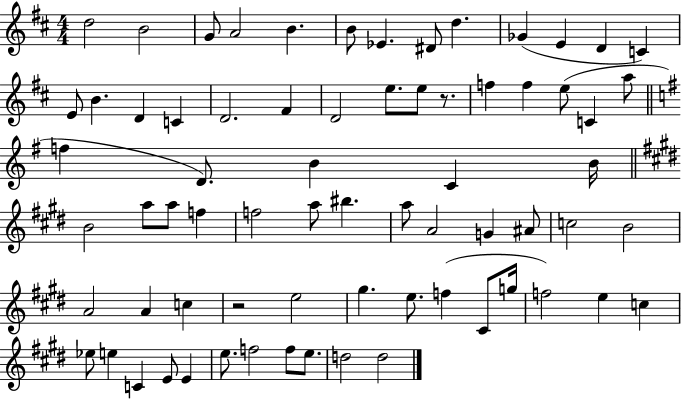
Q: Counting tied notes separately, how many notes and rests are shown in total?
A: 70